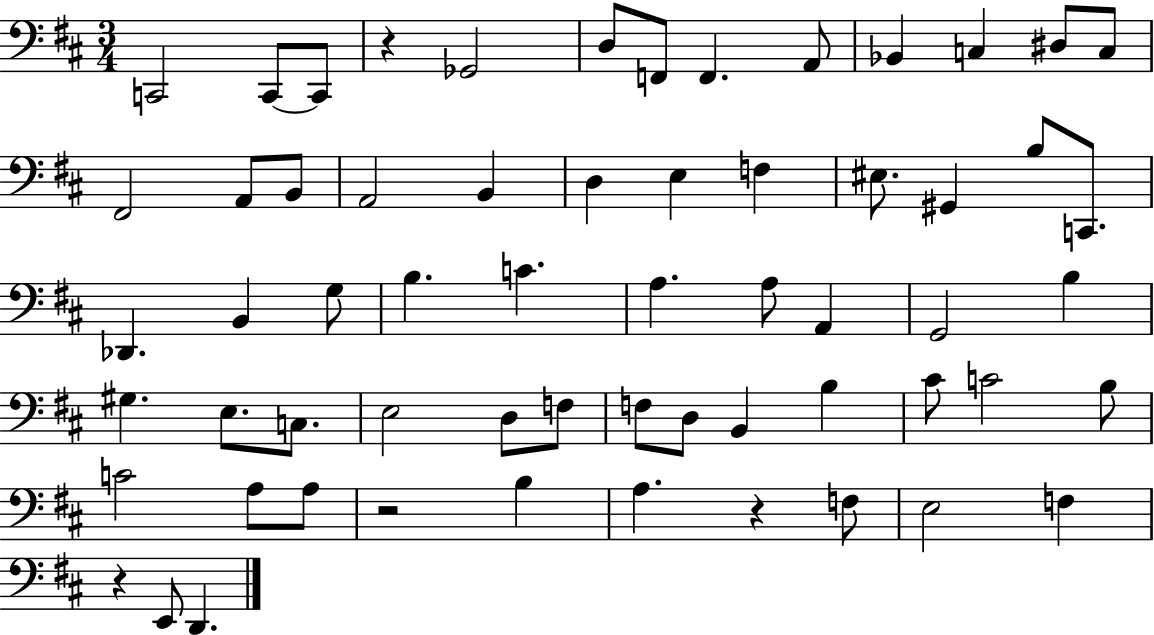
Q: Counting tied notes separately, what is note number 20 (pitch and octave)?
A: F3